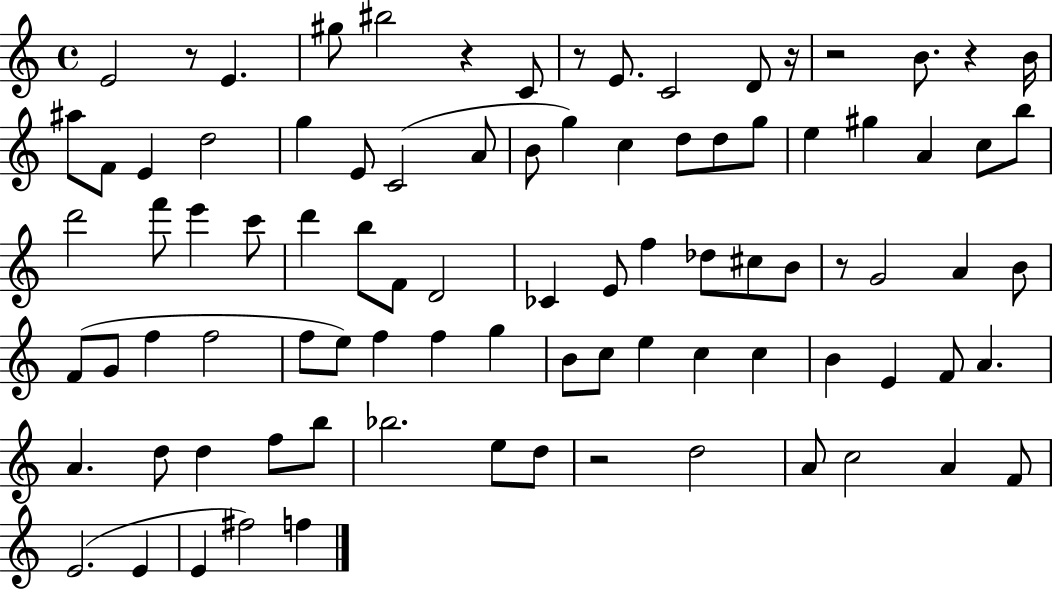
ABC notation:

X:1
T:
M:C
L:1/8
K:C
E4 z E3 | ^g ^b4 z2 C | z E3/2 C4 D z/2 | z4 B3/2 z2 B/2 |
^a F E2 d4 | g2 E (C4 A | B g2) c2 d d g | e2 ^g2 A2 c b |
d'4 f' e'2 c' | d'2 b F D4 | _C2 E f2 _d ^c B | z G4 A2 B |
(F G f2 f4 | f e) f2 f2 g2 | B c e2 c2 c2 | B2 E2 F A3 |
A3 d d2 f b | _b6 e d | z4 d4 | A c4 A2 F |
(E6 E2 | E2 ^f4) =f2 |]